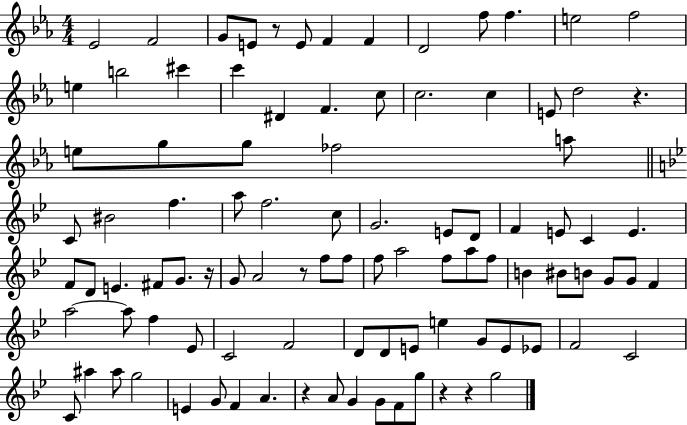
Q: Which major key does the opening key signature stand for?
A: Eb major